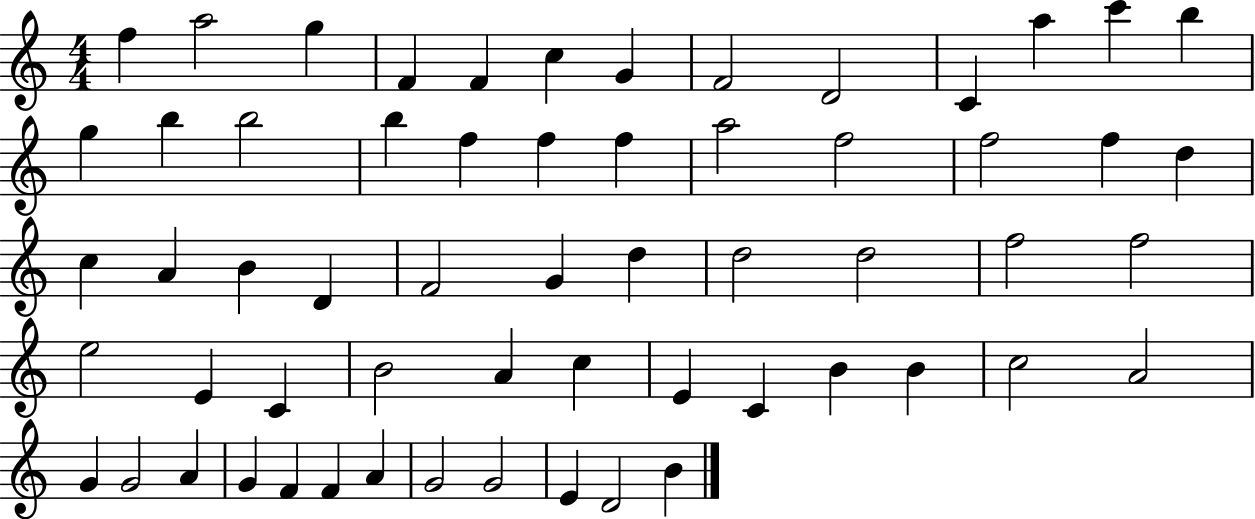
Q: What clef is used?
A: treble